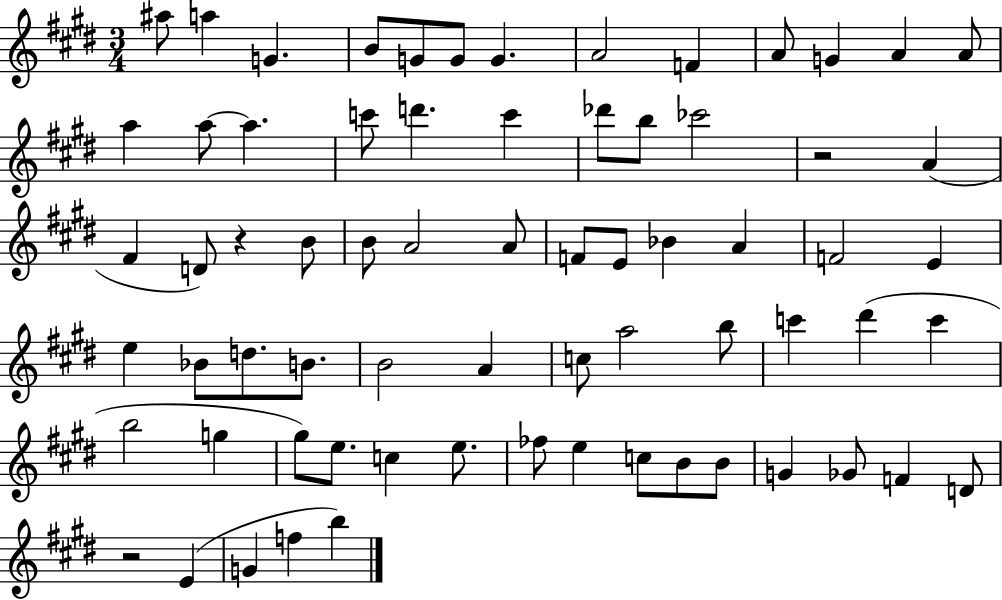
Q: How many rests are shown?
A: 3